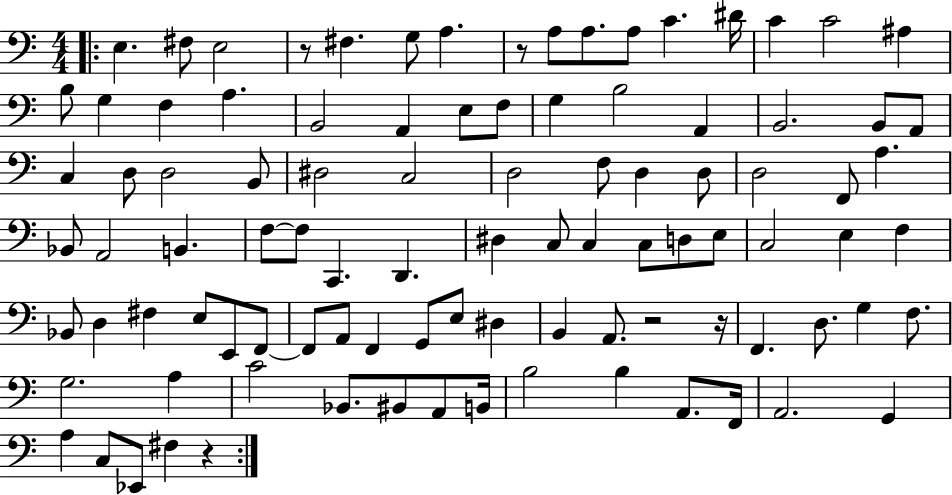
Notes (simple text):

E3/q. F#3/e E3/h R/e F#3/q. G3/e A3/q. R/e A3/e A3/e. A3/e C4/q. D#4/s C4/q C4/h A#3/q B3/e G3/q F3/q A3/q. B2/h A2/q E3/e F3/e G3/q B3/h A2/q B2/h. B2/e A2/e C3/q D3/e D3/h B2/e D#3/h C3/h D3/h F3/e D3/q D3/e D3/h F2/e A3/q. Bb2/e A2/h B2/q. F3/e F3/e C2/q. D2/q. D#3/q C3/e C3/q C3/e D3/e E3/e C3/h E3/q F3/q Bb2/e D3/q F#3/q E3/e E2/e F2/e F2/e A2/e F2/q G2/e E3/e D#3/q B2/q A2/e. R/h R/s F2/q. D3/e. G3/q F3/e. G3/h. A3/q C4/h Bb2/e. B#2/e A2/e B2/s B3/h B3/q A2/e. F2/s A2/h. G2/q A3/q C3/e Eb2/e F#3/q R/q